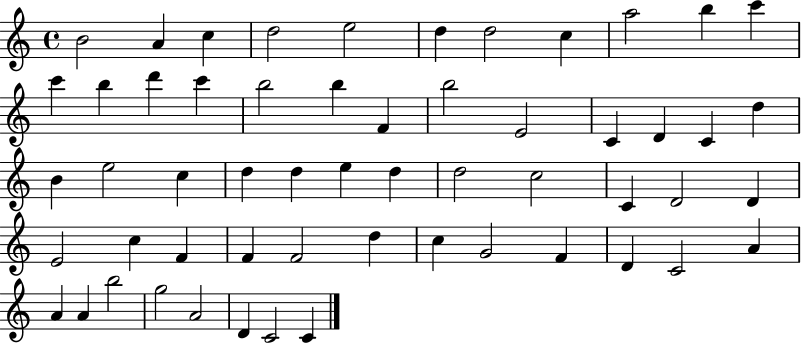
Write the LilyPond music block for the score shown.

{
  \clef treble
  \time 4/4
  \defaultTimeSignature
  \key c \major
  b'2 a'4 c''4 | d''2 e''2 | d''4 d''2 c''4 | a''2 b''4 c'''4 | \break c'''4 b''4 d'''4 c'''4 | b''2 b''4 f'4 | b''2 e'2 | c'4 d'4 c'4 d''4 | \break b'4 e''2 c''4 | d''4 d''4 e''4 d''4 | d''2 c''2 | c'4 d'2 d'4 | \break e'2 c''4 f'4 | f'4 f'2 d''4 | c''4 g'2 f'4 | d'4 c'2 a'4 | \break a'4 a'4 b''2 | g''2 a'2 | d'4 c'2 c'4 | \bar "|."
}